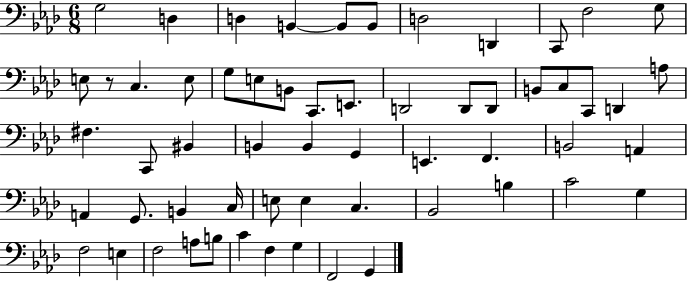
{
  \clef bass
  \numericTimeSignature
  \time 6/8
  \key aes \major
  g2 d4 | d4 b,4~ b,8 b,8 | d2 d,4 | c,8 f2 g8 | \break e8 r8 c4. e8 | g8 e8 b,8 c,8. e,8. | d,2 d,8 d,8 | b,8 c8 c,8 d,4 a8 | \break fis4. c,8 bis,4 | b,4 b,4 g,4 | e,4. f,4. | b,2 a,4 | \break a,4 g,8. b,4 c16 | e8 e4 c4. | bes,2 b4 | c'2 g4 | \break f2 e4 | f2 a8 b8 | c'4 f4 g4 | f,2 g,4 | \break \bar "|."
}